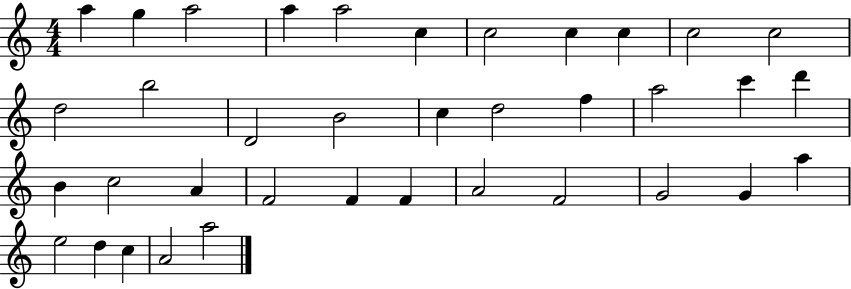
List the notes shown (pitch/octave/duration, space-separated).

A5/q G5/q A5/h A5/q A5/h C5/q C5/h C5/q C5/q C5/h C5/h D5/h B5/h D4/h B4/h C5/q D5/h F5/q A5/h C6/q D6/q B4/q C5/h A4/q F4/h F4/q F4/q A4/h F4/h G4/h G4/q A5/q E5/h D5/q C5/q A4/h A5/h